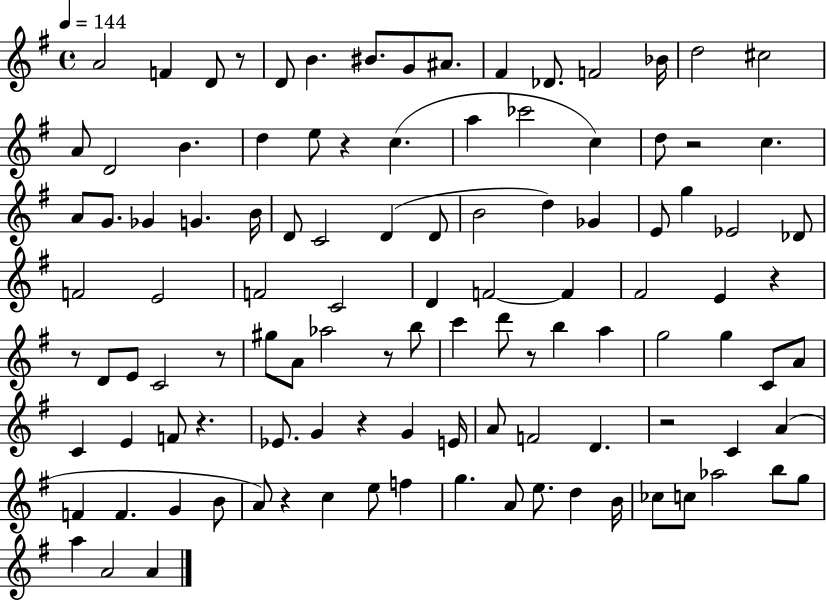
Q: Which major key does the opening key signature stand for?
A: G major